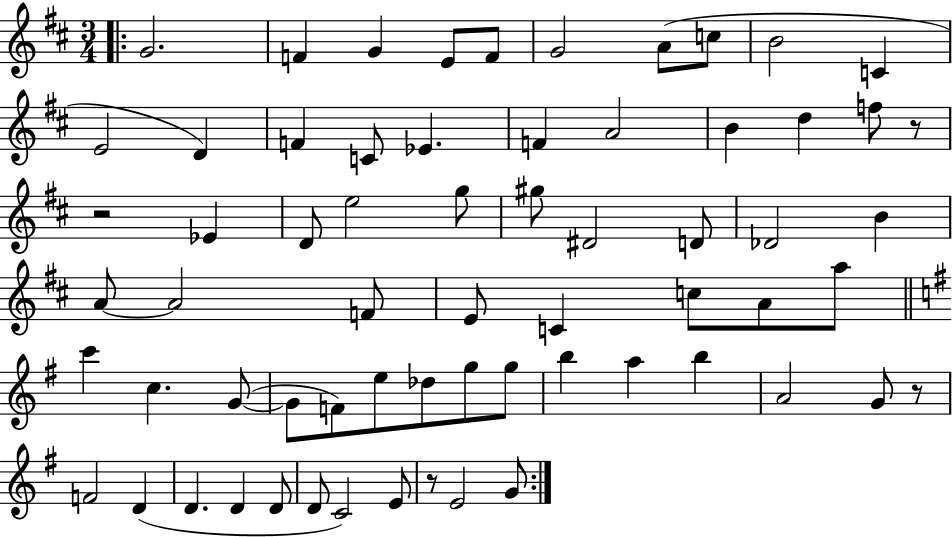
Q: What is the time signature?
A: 3/4